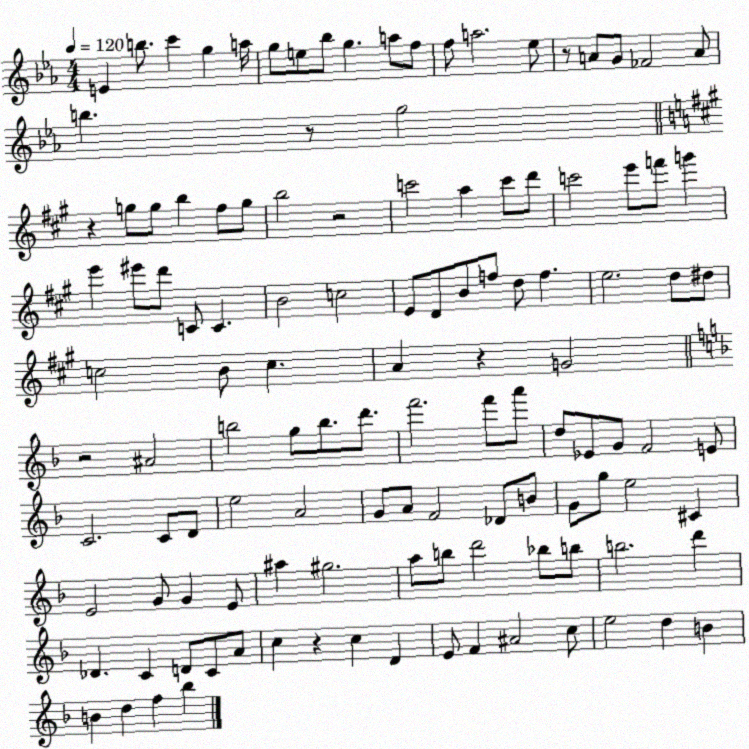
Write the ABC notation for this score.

X:1
T:
M:4/4
L:1/8
Q:1/4=120
K:Eb
=E2 =b3/2 c'2 g2 =a/2 | g =e b g3 =a f | f =a6 e | z =A G _F4 =A |
=b3 z g4 ||
K:A
z2 =g =g b2 f =g | b4 z4 | =c'4 a2 =c' d' | =c'4 e' =f' =g'2 |
e'2 ^e' d' =C =C3 | B4 =c4 | E D B =f d =f3 | e6 d ^d |
=c4 B =c3 | A2 z2 =G4 ||
K:F
z4 ^A4 | =b4 g =b3/2 d'3/2 | f'6 f' a' | d _E G F4 =E |
C6 C D | e4 A4 | G A F4 _D =B | G g e4 ^C2 |
E4 G G2 E | ^a2 ^g6 | a =b d'4 _b =b | =b6 d'2 |
_D3 C2 =D C A | c2 z2 c2 D2 | E F2 ^A4 c | e4 d2 =B2 |
=B2 d2 f2 _b2 |]